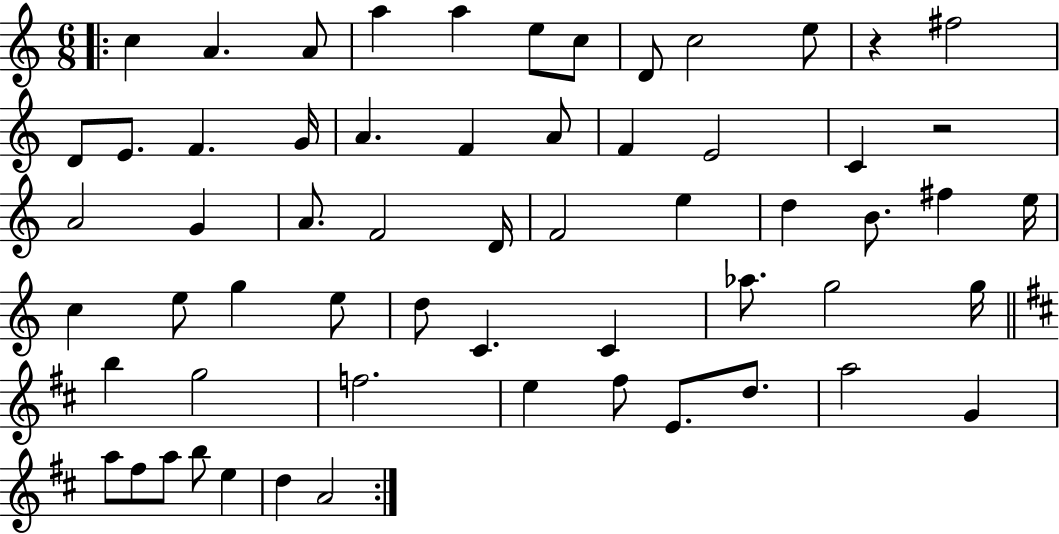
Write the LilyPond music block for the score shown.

{
  \clef treble
  \numericTimeSignature
  \time 6/8
  \key c \major
  \repeat volta 2 { \bar ".|:" c''4 a'4. a'8 | a''4 a''4 e''8 c''8 | d'8 c''2 e''8 | r4 fis''2 | \break d'8 e'8. f'4. g'16 | a'4. f'4 a'8 | f'4 e'2 | c'4 r2 | \break a'2 g'4 | a'8. f'2 d'16 | f'2 e''4 | d''4 b'8. fis''4 e''16 | \break c''4 e''8 g''4 e''8 | d''8 c'4. c'4 | aes''8. g''2 g''16 | \bar "||" \break \key d \major b''4 g''2 | f''2. | e''4 fis''8 e'8. d''8. | a''2 g'4 | \break a''8 fis''8 a''8 b''8 e''4 | d''4 a'2 | }
}